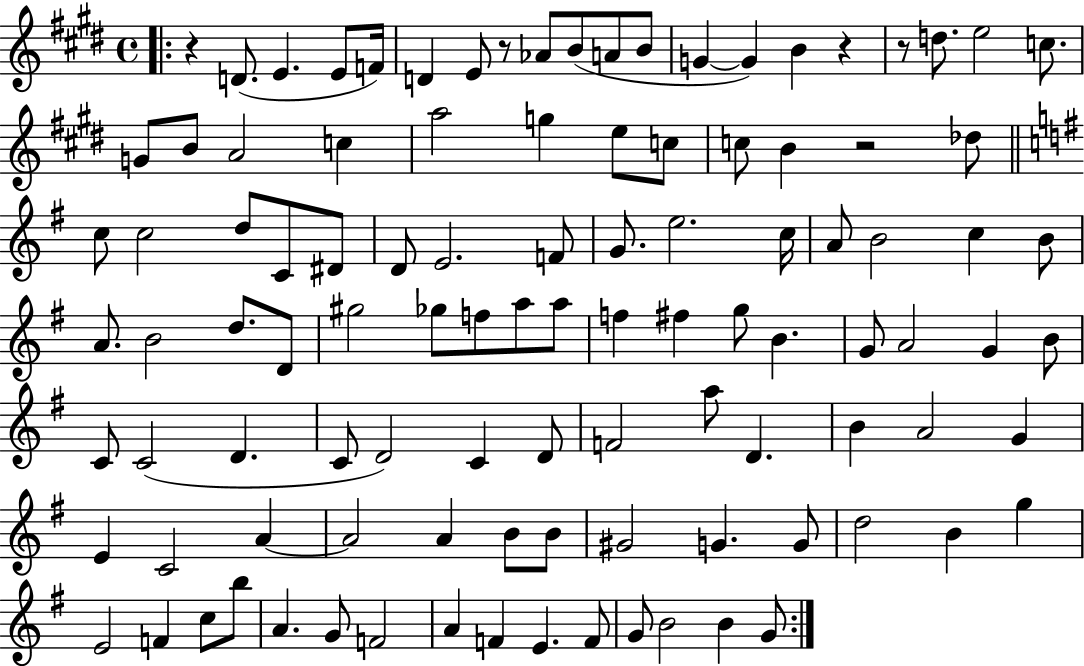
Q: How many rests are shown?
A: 5